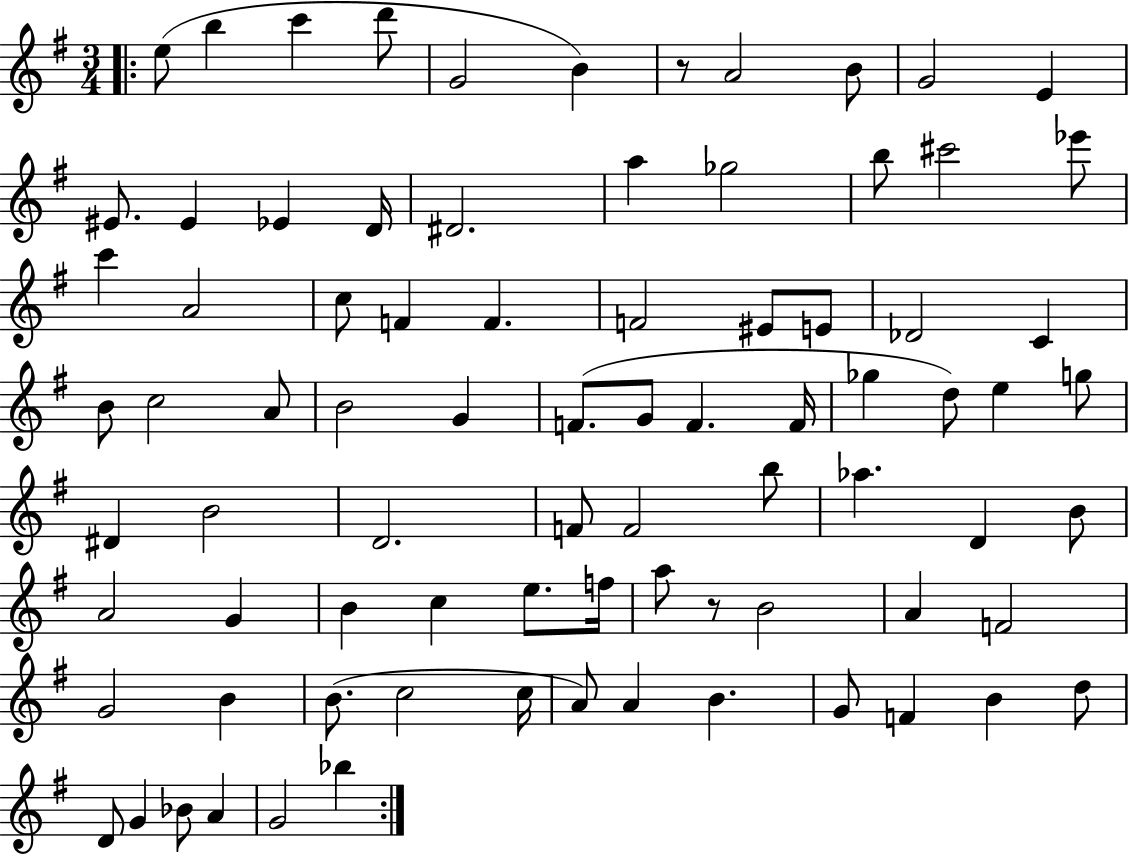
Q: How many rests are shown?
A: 2